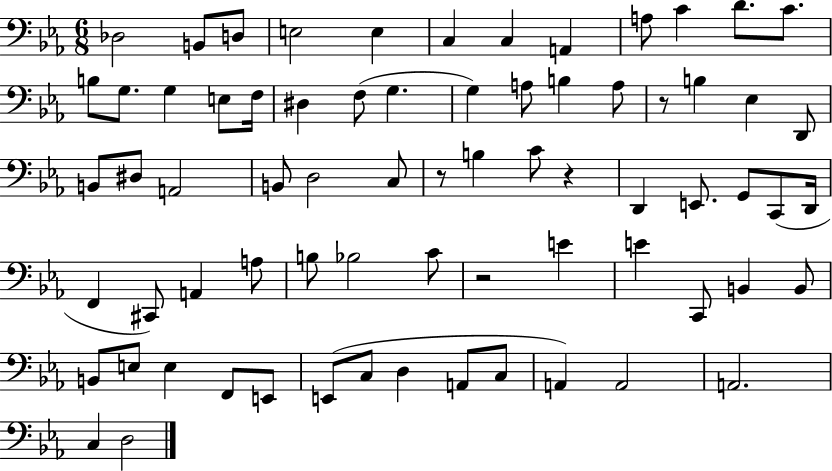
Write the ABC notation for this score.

X:1
T:
M:6/8
L:1/8
K:Eb clef=bass
_D,4 =B,, =D, | =E,4 =E,2 | C,2 C,2 =A,,2 | =A, C2 D3/2 C3/2 |
=B, G,3/2 G,2 =E, F,/2 | ^D,2 (F, G,3 | G,2) =A, =B,2 =A, | z =B,2 E,2 D,, |
=B,, ^D, =A,,4 | =B,, D,4 C, | z =B,2 C z2 | D,,2 =E,,3/2 G,, (C,, D,,/2 |
F,,2 ^C,,) =A,,2 =A, | =B, _B,4 C | z4 =E2 | =E2 C,, =B,,2 =B,, |
=B,, =E, =E,2 F,, =E,, | (=E,, C, D,2 =A,, C, | =A,,2) =A,,4 | =A,,6 |
C,2 D,4 |]